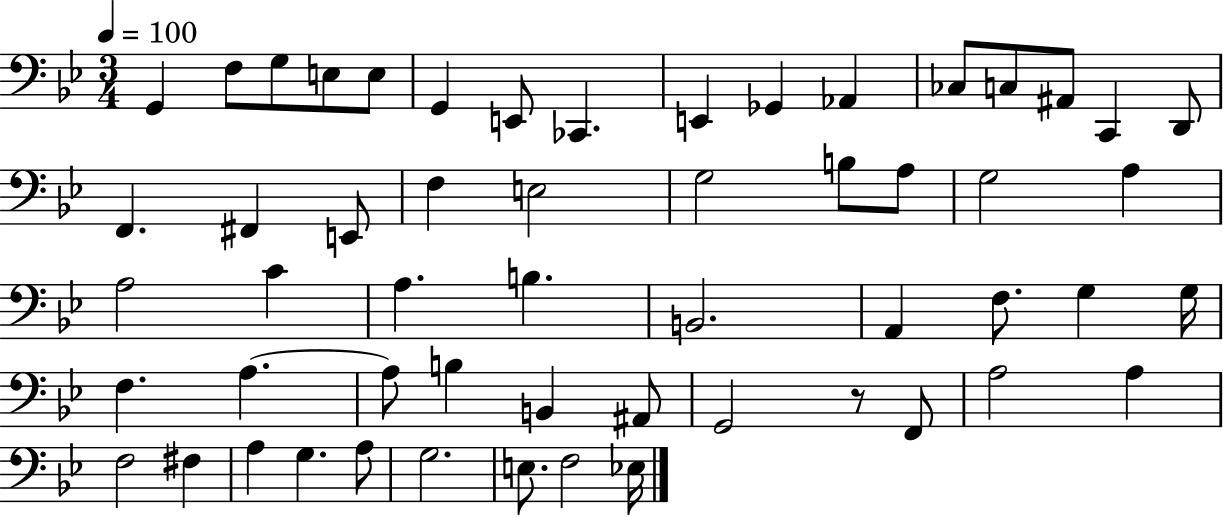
{
  \clef bass
  \numericTimeSignature
  \time 3/4
  \key bes \major
  \tempo 4 = 100
  g,4 f8 g8 e8 e8 | g,4 e,8 ces,4. | e,4 ges,4 aes,4 | ces8 c8 ais,8 c,4 d,8 | \break f,4. fis,4 e,8 | f4 e2 | g2 b8 a8 | g2 a4 | \break a2 c'4 | a4. b4. | b,2. | a,4 f8. g4 g16 | \break f4. a4.~ | a8 b4 b,4 ais,8 | g,2 r8 f,8 | a2 a4 | \break f2 fis4 | a4 g4. a8 | g2. | e8. f2 ees16 | \break \bar "|."
}